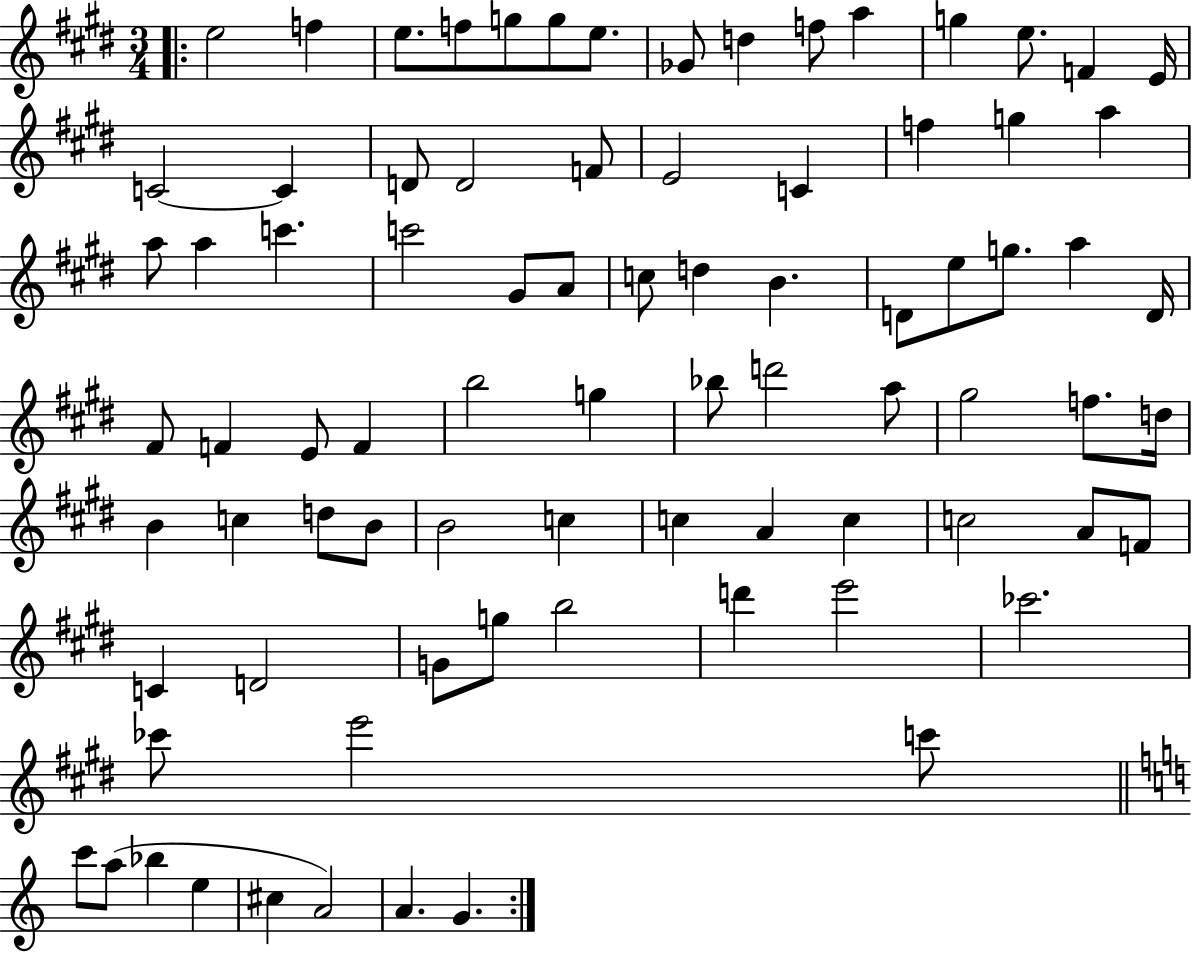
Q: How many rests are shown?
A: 0